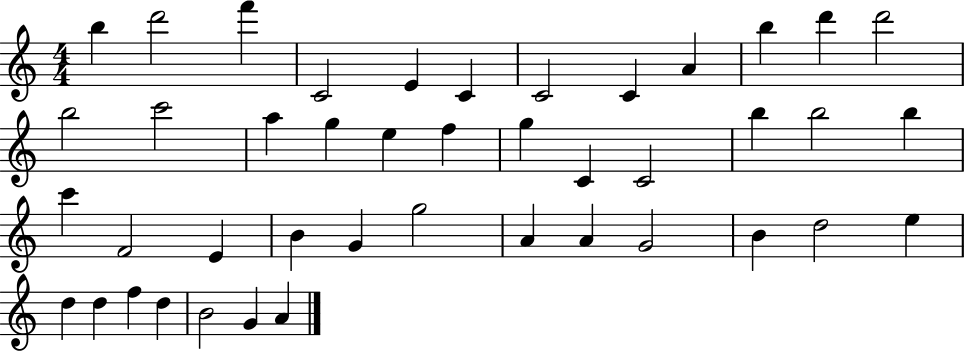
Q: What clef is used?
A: treble